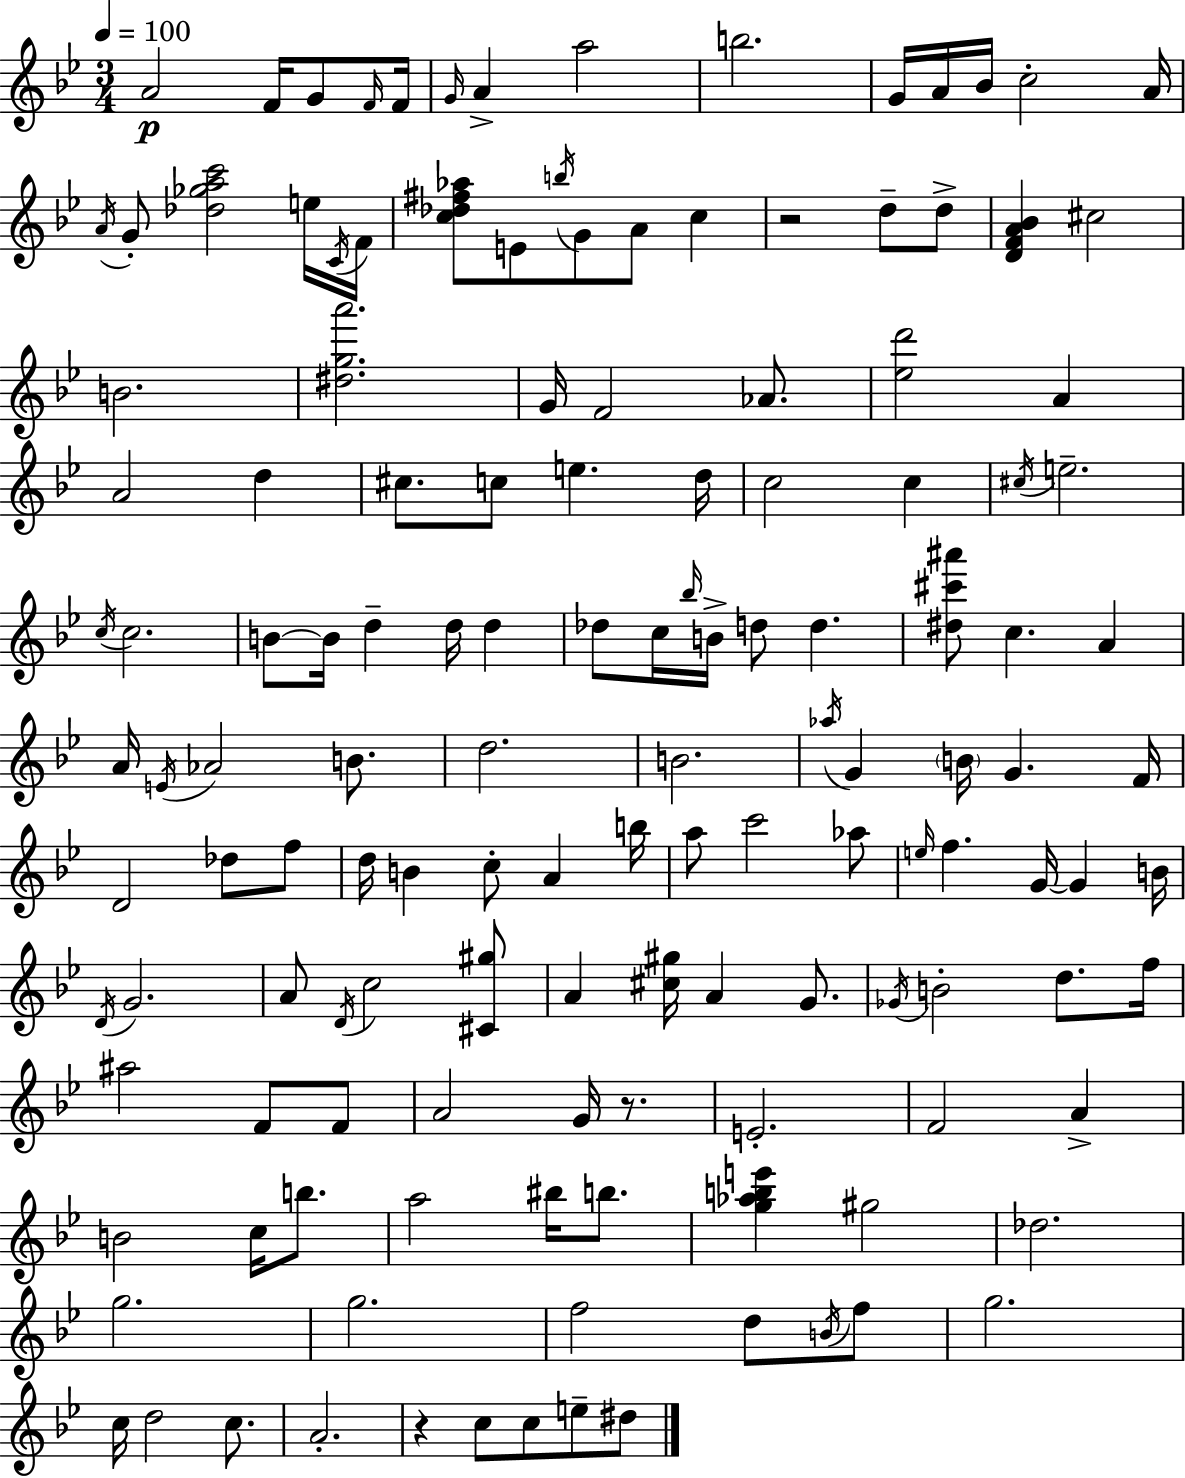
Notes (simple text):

A4/h F4/s G4/e {F4/s} F4/s {G4/s} A4/q A5/h B5/h. G4/s A4/s Bb4/s C5/h A4/s {A4/s} G4/e [Db5,Gb5,A5,C6]/h E5/s {C4/s} F4/s [C5,Db5,F#5,Ab5]/e E4/e {B5/s} G4/e A4/e C5/q R/h D5/e D5/e [D4,F4,A4,Bb4]/q C#5/h B4/h. [D#5,G5,A6]/h. G4/s F4/h Ab4/e. [Eb5,D6]/h A4/q A4/h D5/q C#5/e. C5/e E5/q. D5/s C5/h C5/q {C#5/s} E5/h. {C5/s} C5/h. B4/e B4/s D5/q D5/s D5/q Db5/e C5/s {Bb5/s} B4/s D5/e D5/q. [D#5,C#6,A#6]/e C5/q. A4/q A4/s {E4/s} Ab4/h B4/e. D5/h. B4/h. {Ab5/s} G4/q B4/s G4/q. F4/s D4/h Db5/e F5/e D5/s B4/q C5/e A4/q B5/s A5/e C6/h Ab5/e {E5/s} F5/q. G4/s G4/q B4/s {D4/s} G4/h. A4/e {D4/s} C5/h [C#4,G#5]/e A4/q [C#5,G#5]/s A4/q G4/e. {Gb4/s} B4/h D5/e. F5/s A#5/h F4/e F4/e A4/h G4/s R/e. E4/h. F4/h A4/q B4/h C5/s B5/e. A5/h B#5/s B5/e. [G5,Ab5,B5,E6]/q G#5/h Db5/h. G5/h. G5/h. F5/h D5/e {B4/s} F5/e G5/h. C5/s D5/h C5/e. A4/h. R/q C5/e C5/e E5/e D#5/e